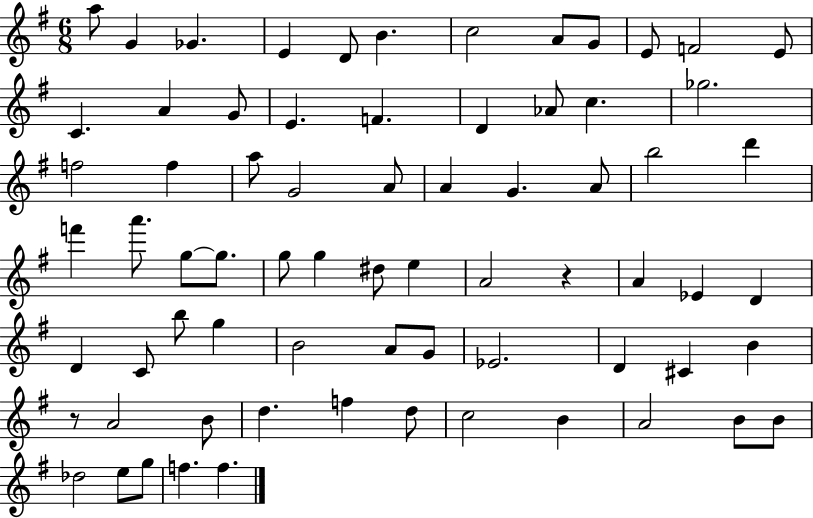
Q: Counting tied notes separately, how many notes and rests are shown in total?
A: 71